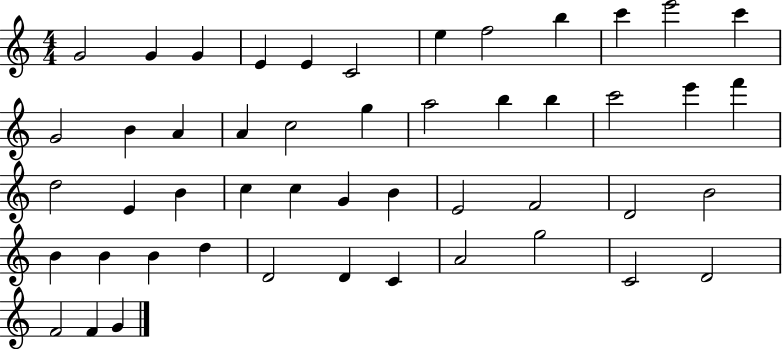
{
  \clef treble
  \numericTimeSignature
  \time 4/4
  \key c \major
  g'2 g'4 g'4 | e'4 e'4 c'2 | e''4 f''2 b''4 | c'''4 e'''2 c'''4 | \break g'2 b'4 a'4 | a'4 c''2 g''4 | a''2 b''4 b''4 | c'''2 e'''4 f'''4 | \break d''2 e'4 b'4 | c''4 c''4 g'4 b'4 | e'2 f'2 | d'2 b'2 | \break b'4 b'4 b'4 d''4 | d'2 d'4 c'4 | a'2 g''2 | c'2 d'2 | \break f'2 f'4 g'4 | \bar "|."
}